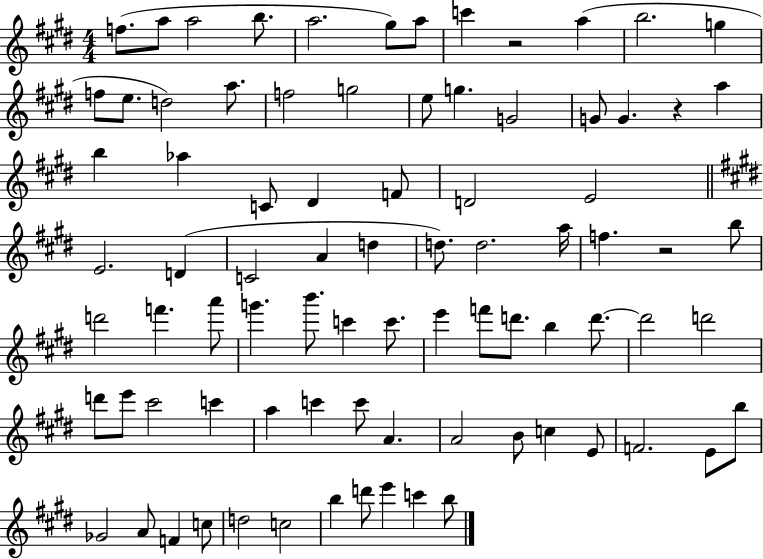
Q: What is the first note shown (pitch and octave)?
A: F5